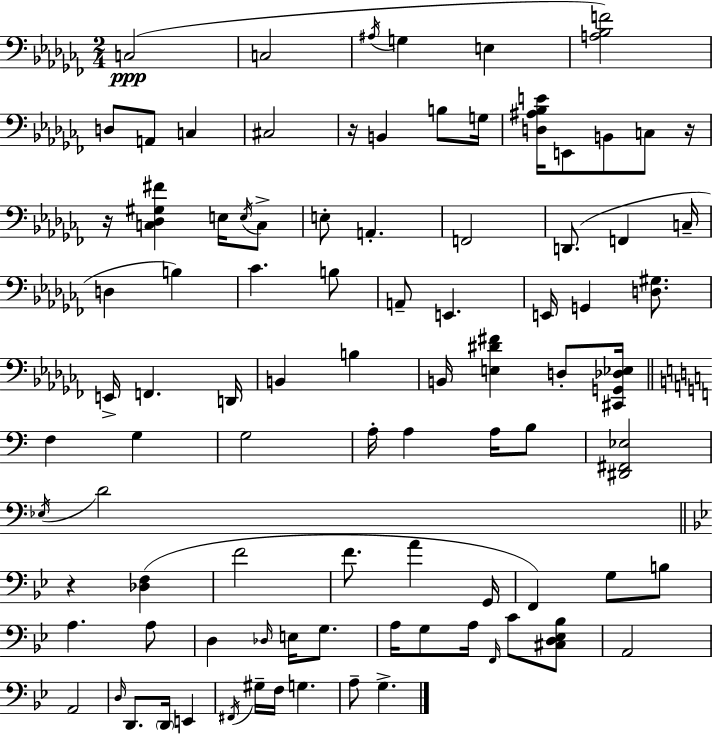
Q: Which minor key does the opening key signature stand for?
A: Ab minor